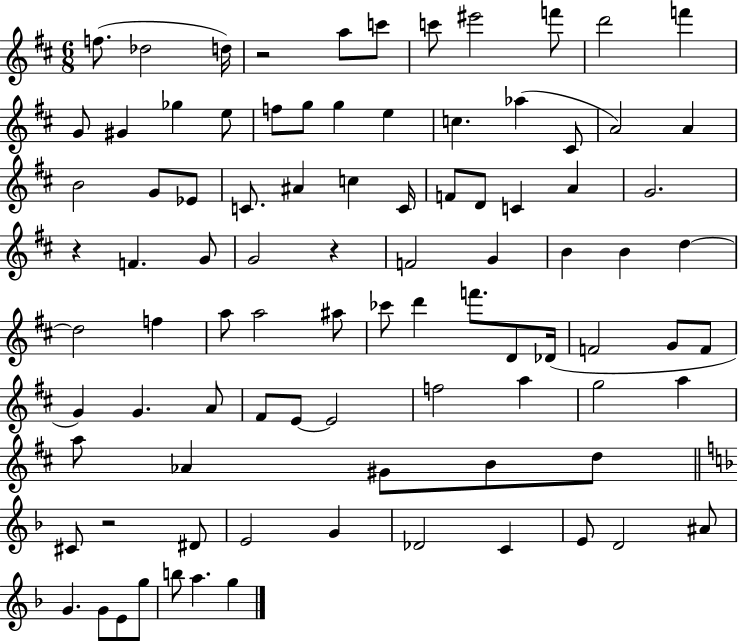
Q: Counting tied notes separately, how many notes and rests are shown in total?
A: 91